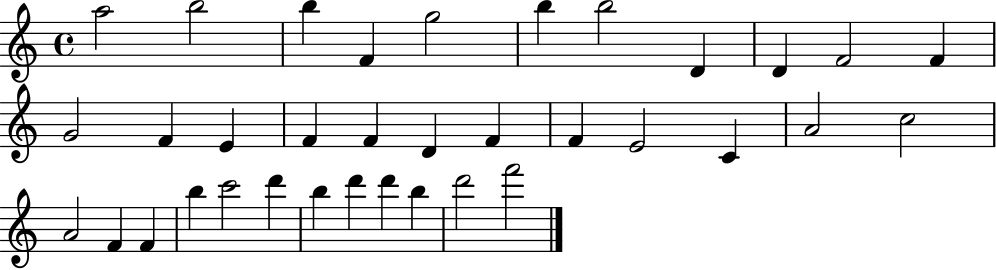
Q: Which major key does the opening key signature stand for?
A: C major